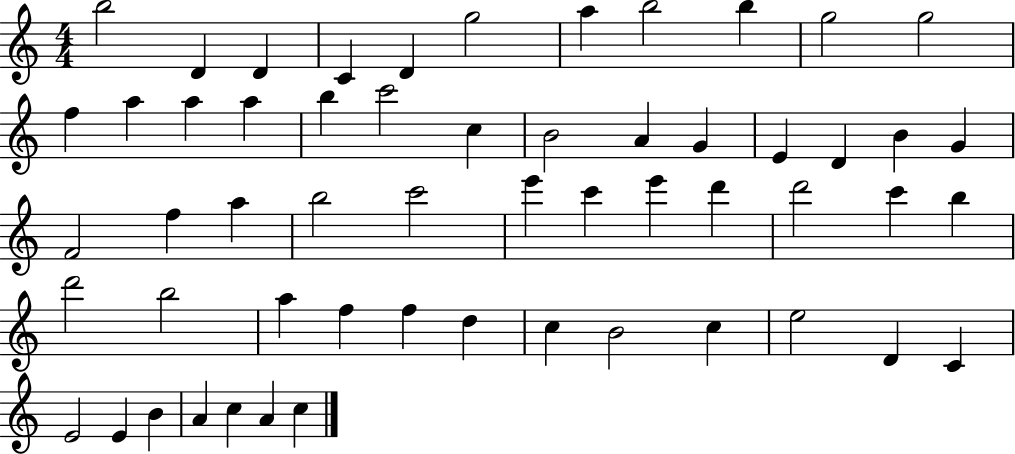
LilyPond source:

{
  \clef treble
  \numericTimeSignature
  \time 4/4
  \key c \major
  b''2 d'4 d'4 | c'4 d'4 g''2 | a''4 b''2 b''4 | g''2 g''2 | \break f''4 a''4 a''4 a''4 | b''4 c'''2 c''4 | b'2 a'4 g'4 | e'4 d'4 b'4 g'4 | \break f'2 f''4 a''4 | b''2 c'''2 | e'''4 c'''4 e'''4 d'''4 | d'''2 c'''4 b''4 | \break d'''2 b''2 | a''4 f''4 f''4 d''4 | c''4 b'2 c''4 | e''2 d'4 c'4 | \break e'2 e'4 b'4 | a'4 c''4 a'4 c''4 | \bar "|."
}